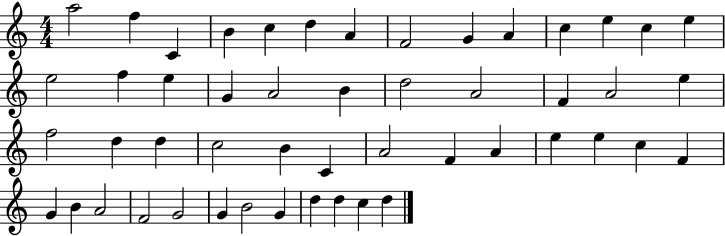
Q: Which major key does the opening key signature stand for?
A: C major